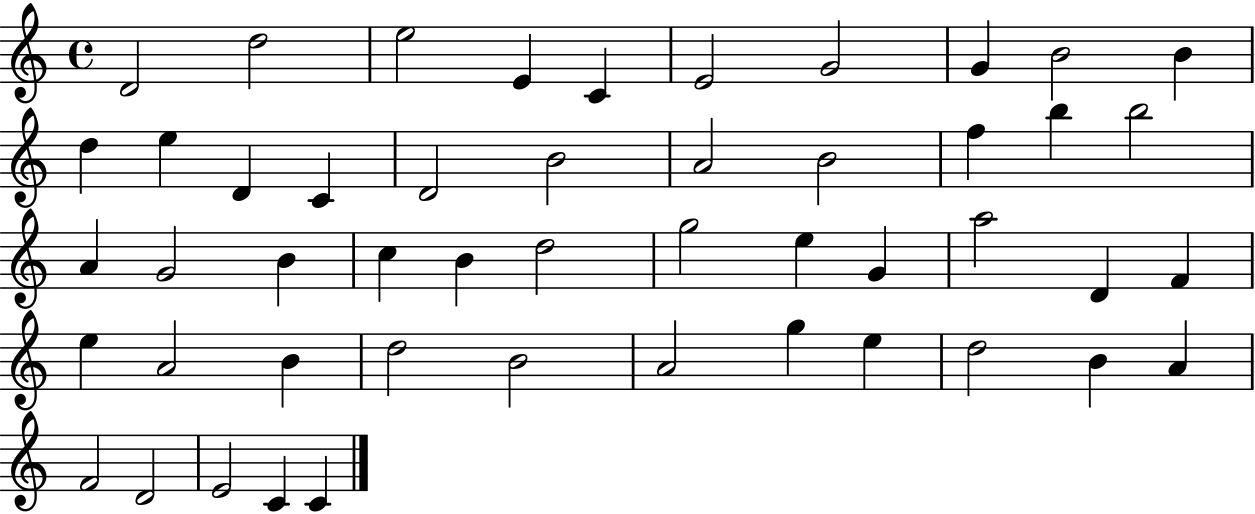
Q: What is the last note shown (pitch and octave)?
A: C4